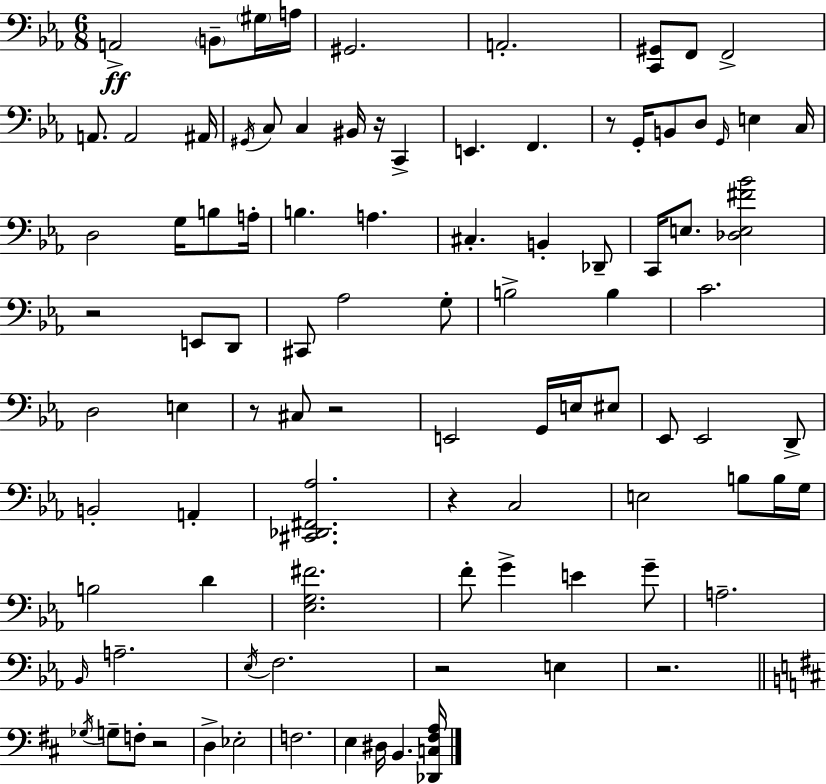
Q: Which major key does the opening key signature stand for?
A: Eb major